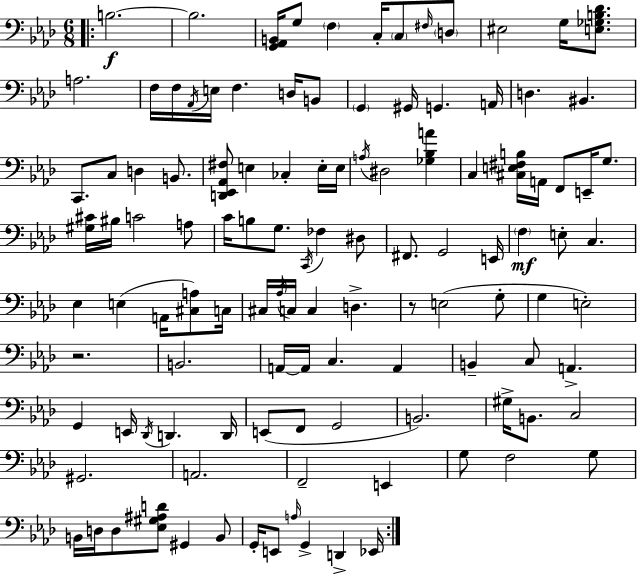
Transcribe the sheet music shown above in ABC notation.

X:1
T:
M:6/8
L:1/8
K:Ab clef=bass
|: !f!=B,6- | =B,6 | [G,,A,,=B,,]/2 G, F,2 .C,/2 C, {^F,/2} =D, | ^E,4 G,/2 [=E,_G,=B,D]3/2 |
=A,6 | F,/2 F,/2 {/A,,/2} =E,/2 F,3 =D,/2 =B,, | G,,2 ^G,,/2 =G,,3 =A,,/2 | =D,3 ^B,,3 |
C,,3/2 C, =D,2 =B,,3/2 | [=D,,E,,A,,^F,] =E,2 ._C,2 .=E,/2 =E,/2 | {/=A,/2} ^D,4 [_G,B,=A]2 | C,2 [^C,=E,^F,=B,]/2 =A,,/2 =F,, !tenuto!=E,,/2 G,3/2 |
[^G,^C]/2 ^B,/2 =C4 =A, | C/2 =B, G,3/2 {/C,,/2} _F,2 ^D, | ^F,,3/2 G,,4 =E,,/2 | !mf!F,2 .=E, C,3 |
E,2 (=E,2 =A,,/2 [^C,=A,]) =C,/2 | ^C,/2 {/A,/2} =C,/2 =C,2 !accent!=D,3 | z (=E,4 .G, | G,2 .=E,4) |
z6 | =B,,6 | =A,,/2- =A,,/2 C,3 =A,,2 | !tenuto!=B,,2 C, !accent!=A,,3 |
G,,2 =E,,/2 {/D,,/2} =D,,3 =D,,/2 | (=E,, F,, G,,4 | =B,,6) | !accent!^G,/2 =B,,3/2 C,4 |
^G,,6 | =A,,6 | !tenuto!F,,4 =E,,2 | G, F,4 G, |
=B,,/2 =D,/2 =D, [E,^G,^A,=D] ^G,,2 =B,, | .G,,/2 =E,, {=A,/2} !accent!G,,2 !accent!=D,,2 _E,,/2 :|